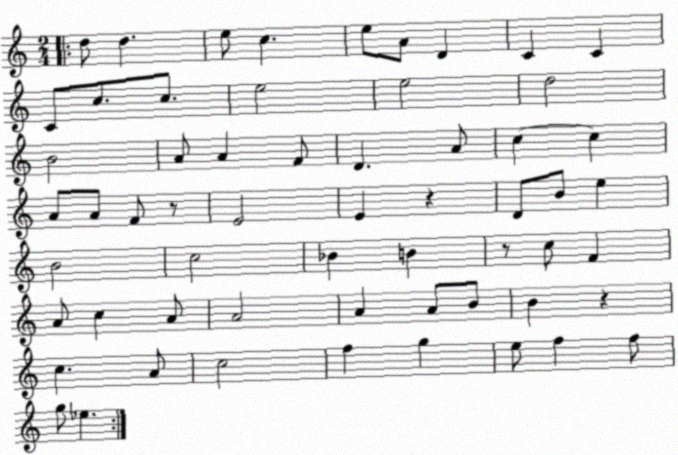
X:1
T:
M:2/4
L:1/8
K:C
|: d d3 | e c3 | e A D2 | C2 C2 |
C c3/2 c3/2 | e4 | e4 | d4 |
B4 | A A2 F | D3 A | c2- c2 |
A A F z | E4 | E2 z2 | D B e2 |
B4 | c4 | _B2 =B2 | z c F2 |
A c2 A | A4 | A2 A B | B2 z2 |
c3 A | c4 | f2 g2 | e f2 f |
g _e3 :|